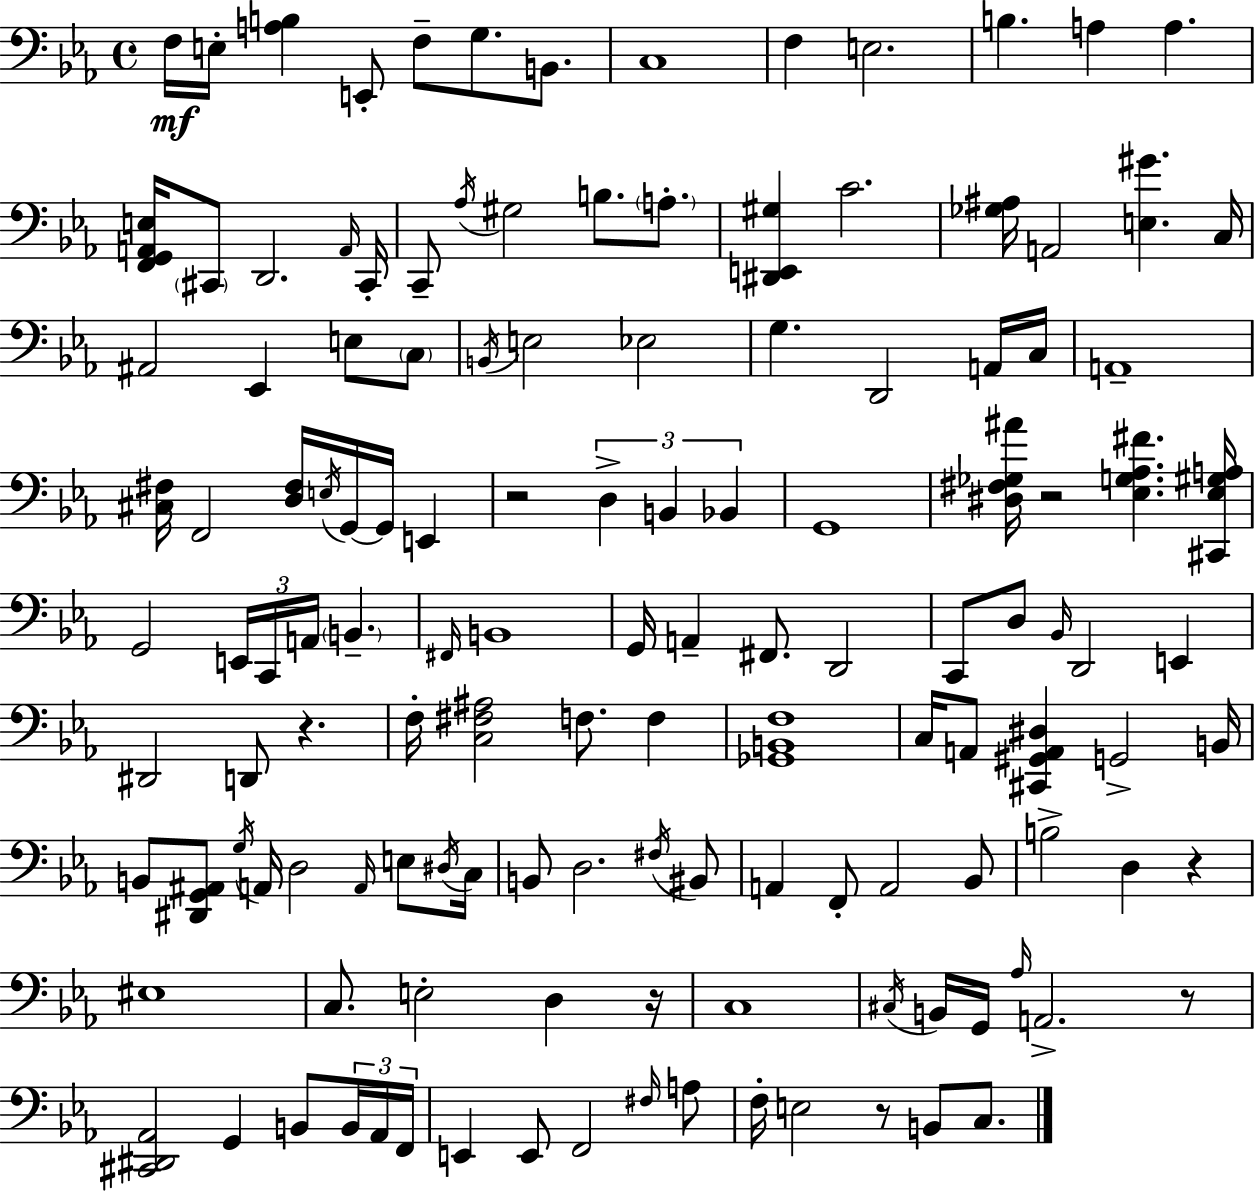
X:1
T:
M:C
L:1/8
K:Cm clef=bass
!mf!F,/2 .=E,/2 [=A,=B,]2 .=E,, !tenuto!F, G,3/2 =B,,3/2 | C,8 | F,2 =E,6 | =B,3 =A,2 =A,3 |
[F,,G,,=A,,=E,]/2 ^C,, D,,6 {=A,,/2} .^C,,/2 | !tenuto!C,, {/A,/2} ^G,4 =B,3/2 .=A,3/2 | [^D,,=E,,^G,]2 C6 | [_G,^A,]/2 =A,,4 [=E,^G]3 C,/2 |
^A,,4 E,,2 =E, C, | {/=B,,/2} =E,4 _E,4 | G,3 D,,4 =A,,/2 C,/2 | !tenuto!=A,,8 |
[^C,^F,]/2 =F,,4 [D,^F,]/2 {/=E,/2} G,,/2- G,,/2 =E,,2 | z4 (3!accent!D,2 =B,,2 _B,,2 | G,,8 | [^D,^F,_G,^A]/2 z4 [E,=G,_A,^F]3 [^C,,E,^G,=A,]/2 |
G,,4 (3=E,,/2 C,,/2 =A,,/2 !tenuto!=B,,3 | {^F,,/2} =B,,8 | G,,/2 !tenuto!=A,,2 ^F,,3/2 D,,4 | C,, D, {B,,/2} D,,4 =E,,2 |
^D,,4 =D,, z3 | .F,/2 [C,^F,^A,]4 =F,3/2 =F,2 | [_G,,=B,,F,]8 | C,/2 =A,, [^C,,^G,,=A,,^D,]2 !accent!=G,,4 =B,,/2 |
=B,, [^D,,G,,^A,,] {/G,/2} =A,,/2 =D,4 {=A,,/2} =E, {/^D,/2} C,/2 | =B,, D,6 {/^F,/2} ^B,, | =A,,2 .F,, =A,,4 B,, | !accent!=B,4 D,2 z2 |
^E,8 | C,3/2 .=E,4 D,2 z/2 | C,8 | {/^C,/2} =B,,/2 G,,/2 {A,/2} !accent!=A,,6 z |
[^C,,^D,,A,,]4 G,,2 =B,, (3=B,,/2 A,,/2 F,,/2 | =E,,2 =E,, F,,4 {^F,/2} =A, | .F,/2 =E,4 z =B,, C,3/2 |]